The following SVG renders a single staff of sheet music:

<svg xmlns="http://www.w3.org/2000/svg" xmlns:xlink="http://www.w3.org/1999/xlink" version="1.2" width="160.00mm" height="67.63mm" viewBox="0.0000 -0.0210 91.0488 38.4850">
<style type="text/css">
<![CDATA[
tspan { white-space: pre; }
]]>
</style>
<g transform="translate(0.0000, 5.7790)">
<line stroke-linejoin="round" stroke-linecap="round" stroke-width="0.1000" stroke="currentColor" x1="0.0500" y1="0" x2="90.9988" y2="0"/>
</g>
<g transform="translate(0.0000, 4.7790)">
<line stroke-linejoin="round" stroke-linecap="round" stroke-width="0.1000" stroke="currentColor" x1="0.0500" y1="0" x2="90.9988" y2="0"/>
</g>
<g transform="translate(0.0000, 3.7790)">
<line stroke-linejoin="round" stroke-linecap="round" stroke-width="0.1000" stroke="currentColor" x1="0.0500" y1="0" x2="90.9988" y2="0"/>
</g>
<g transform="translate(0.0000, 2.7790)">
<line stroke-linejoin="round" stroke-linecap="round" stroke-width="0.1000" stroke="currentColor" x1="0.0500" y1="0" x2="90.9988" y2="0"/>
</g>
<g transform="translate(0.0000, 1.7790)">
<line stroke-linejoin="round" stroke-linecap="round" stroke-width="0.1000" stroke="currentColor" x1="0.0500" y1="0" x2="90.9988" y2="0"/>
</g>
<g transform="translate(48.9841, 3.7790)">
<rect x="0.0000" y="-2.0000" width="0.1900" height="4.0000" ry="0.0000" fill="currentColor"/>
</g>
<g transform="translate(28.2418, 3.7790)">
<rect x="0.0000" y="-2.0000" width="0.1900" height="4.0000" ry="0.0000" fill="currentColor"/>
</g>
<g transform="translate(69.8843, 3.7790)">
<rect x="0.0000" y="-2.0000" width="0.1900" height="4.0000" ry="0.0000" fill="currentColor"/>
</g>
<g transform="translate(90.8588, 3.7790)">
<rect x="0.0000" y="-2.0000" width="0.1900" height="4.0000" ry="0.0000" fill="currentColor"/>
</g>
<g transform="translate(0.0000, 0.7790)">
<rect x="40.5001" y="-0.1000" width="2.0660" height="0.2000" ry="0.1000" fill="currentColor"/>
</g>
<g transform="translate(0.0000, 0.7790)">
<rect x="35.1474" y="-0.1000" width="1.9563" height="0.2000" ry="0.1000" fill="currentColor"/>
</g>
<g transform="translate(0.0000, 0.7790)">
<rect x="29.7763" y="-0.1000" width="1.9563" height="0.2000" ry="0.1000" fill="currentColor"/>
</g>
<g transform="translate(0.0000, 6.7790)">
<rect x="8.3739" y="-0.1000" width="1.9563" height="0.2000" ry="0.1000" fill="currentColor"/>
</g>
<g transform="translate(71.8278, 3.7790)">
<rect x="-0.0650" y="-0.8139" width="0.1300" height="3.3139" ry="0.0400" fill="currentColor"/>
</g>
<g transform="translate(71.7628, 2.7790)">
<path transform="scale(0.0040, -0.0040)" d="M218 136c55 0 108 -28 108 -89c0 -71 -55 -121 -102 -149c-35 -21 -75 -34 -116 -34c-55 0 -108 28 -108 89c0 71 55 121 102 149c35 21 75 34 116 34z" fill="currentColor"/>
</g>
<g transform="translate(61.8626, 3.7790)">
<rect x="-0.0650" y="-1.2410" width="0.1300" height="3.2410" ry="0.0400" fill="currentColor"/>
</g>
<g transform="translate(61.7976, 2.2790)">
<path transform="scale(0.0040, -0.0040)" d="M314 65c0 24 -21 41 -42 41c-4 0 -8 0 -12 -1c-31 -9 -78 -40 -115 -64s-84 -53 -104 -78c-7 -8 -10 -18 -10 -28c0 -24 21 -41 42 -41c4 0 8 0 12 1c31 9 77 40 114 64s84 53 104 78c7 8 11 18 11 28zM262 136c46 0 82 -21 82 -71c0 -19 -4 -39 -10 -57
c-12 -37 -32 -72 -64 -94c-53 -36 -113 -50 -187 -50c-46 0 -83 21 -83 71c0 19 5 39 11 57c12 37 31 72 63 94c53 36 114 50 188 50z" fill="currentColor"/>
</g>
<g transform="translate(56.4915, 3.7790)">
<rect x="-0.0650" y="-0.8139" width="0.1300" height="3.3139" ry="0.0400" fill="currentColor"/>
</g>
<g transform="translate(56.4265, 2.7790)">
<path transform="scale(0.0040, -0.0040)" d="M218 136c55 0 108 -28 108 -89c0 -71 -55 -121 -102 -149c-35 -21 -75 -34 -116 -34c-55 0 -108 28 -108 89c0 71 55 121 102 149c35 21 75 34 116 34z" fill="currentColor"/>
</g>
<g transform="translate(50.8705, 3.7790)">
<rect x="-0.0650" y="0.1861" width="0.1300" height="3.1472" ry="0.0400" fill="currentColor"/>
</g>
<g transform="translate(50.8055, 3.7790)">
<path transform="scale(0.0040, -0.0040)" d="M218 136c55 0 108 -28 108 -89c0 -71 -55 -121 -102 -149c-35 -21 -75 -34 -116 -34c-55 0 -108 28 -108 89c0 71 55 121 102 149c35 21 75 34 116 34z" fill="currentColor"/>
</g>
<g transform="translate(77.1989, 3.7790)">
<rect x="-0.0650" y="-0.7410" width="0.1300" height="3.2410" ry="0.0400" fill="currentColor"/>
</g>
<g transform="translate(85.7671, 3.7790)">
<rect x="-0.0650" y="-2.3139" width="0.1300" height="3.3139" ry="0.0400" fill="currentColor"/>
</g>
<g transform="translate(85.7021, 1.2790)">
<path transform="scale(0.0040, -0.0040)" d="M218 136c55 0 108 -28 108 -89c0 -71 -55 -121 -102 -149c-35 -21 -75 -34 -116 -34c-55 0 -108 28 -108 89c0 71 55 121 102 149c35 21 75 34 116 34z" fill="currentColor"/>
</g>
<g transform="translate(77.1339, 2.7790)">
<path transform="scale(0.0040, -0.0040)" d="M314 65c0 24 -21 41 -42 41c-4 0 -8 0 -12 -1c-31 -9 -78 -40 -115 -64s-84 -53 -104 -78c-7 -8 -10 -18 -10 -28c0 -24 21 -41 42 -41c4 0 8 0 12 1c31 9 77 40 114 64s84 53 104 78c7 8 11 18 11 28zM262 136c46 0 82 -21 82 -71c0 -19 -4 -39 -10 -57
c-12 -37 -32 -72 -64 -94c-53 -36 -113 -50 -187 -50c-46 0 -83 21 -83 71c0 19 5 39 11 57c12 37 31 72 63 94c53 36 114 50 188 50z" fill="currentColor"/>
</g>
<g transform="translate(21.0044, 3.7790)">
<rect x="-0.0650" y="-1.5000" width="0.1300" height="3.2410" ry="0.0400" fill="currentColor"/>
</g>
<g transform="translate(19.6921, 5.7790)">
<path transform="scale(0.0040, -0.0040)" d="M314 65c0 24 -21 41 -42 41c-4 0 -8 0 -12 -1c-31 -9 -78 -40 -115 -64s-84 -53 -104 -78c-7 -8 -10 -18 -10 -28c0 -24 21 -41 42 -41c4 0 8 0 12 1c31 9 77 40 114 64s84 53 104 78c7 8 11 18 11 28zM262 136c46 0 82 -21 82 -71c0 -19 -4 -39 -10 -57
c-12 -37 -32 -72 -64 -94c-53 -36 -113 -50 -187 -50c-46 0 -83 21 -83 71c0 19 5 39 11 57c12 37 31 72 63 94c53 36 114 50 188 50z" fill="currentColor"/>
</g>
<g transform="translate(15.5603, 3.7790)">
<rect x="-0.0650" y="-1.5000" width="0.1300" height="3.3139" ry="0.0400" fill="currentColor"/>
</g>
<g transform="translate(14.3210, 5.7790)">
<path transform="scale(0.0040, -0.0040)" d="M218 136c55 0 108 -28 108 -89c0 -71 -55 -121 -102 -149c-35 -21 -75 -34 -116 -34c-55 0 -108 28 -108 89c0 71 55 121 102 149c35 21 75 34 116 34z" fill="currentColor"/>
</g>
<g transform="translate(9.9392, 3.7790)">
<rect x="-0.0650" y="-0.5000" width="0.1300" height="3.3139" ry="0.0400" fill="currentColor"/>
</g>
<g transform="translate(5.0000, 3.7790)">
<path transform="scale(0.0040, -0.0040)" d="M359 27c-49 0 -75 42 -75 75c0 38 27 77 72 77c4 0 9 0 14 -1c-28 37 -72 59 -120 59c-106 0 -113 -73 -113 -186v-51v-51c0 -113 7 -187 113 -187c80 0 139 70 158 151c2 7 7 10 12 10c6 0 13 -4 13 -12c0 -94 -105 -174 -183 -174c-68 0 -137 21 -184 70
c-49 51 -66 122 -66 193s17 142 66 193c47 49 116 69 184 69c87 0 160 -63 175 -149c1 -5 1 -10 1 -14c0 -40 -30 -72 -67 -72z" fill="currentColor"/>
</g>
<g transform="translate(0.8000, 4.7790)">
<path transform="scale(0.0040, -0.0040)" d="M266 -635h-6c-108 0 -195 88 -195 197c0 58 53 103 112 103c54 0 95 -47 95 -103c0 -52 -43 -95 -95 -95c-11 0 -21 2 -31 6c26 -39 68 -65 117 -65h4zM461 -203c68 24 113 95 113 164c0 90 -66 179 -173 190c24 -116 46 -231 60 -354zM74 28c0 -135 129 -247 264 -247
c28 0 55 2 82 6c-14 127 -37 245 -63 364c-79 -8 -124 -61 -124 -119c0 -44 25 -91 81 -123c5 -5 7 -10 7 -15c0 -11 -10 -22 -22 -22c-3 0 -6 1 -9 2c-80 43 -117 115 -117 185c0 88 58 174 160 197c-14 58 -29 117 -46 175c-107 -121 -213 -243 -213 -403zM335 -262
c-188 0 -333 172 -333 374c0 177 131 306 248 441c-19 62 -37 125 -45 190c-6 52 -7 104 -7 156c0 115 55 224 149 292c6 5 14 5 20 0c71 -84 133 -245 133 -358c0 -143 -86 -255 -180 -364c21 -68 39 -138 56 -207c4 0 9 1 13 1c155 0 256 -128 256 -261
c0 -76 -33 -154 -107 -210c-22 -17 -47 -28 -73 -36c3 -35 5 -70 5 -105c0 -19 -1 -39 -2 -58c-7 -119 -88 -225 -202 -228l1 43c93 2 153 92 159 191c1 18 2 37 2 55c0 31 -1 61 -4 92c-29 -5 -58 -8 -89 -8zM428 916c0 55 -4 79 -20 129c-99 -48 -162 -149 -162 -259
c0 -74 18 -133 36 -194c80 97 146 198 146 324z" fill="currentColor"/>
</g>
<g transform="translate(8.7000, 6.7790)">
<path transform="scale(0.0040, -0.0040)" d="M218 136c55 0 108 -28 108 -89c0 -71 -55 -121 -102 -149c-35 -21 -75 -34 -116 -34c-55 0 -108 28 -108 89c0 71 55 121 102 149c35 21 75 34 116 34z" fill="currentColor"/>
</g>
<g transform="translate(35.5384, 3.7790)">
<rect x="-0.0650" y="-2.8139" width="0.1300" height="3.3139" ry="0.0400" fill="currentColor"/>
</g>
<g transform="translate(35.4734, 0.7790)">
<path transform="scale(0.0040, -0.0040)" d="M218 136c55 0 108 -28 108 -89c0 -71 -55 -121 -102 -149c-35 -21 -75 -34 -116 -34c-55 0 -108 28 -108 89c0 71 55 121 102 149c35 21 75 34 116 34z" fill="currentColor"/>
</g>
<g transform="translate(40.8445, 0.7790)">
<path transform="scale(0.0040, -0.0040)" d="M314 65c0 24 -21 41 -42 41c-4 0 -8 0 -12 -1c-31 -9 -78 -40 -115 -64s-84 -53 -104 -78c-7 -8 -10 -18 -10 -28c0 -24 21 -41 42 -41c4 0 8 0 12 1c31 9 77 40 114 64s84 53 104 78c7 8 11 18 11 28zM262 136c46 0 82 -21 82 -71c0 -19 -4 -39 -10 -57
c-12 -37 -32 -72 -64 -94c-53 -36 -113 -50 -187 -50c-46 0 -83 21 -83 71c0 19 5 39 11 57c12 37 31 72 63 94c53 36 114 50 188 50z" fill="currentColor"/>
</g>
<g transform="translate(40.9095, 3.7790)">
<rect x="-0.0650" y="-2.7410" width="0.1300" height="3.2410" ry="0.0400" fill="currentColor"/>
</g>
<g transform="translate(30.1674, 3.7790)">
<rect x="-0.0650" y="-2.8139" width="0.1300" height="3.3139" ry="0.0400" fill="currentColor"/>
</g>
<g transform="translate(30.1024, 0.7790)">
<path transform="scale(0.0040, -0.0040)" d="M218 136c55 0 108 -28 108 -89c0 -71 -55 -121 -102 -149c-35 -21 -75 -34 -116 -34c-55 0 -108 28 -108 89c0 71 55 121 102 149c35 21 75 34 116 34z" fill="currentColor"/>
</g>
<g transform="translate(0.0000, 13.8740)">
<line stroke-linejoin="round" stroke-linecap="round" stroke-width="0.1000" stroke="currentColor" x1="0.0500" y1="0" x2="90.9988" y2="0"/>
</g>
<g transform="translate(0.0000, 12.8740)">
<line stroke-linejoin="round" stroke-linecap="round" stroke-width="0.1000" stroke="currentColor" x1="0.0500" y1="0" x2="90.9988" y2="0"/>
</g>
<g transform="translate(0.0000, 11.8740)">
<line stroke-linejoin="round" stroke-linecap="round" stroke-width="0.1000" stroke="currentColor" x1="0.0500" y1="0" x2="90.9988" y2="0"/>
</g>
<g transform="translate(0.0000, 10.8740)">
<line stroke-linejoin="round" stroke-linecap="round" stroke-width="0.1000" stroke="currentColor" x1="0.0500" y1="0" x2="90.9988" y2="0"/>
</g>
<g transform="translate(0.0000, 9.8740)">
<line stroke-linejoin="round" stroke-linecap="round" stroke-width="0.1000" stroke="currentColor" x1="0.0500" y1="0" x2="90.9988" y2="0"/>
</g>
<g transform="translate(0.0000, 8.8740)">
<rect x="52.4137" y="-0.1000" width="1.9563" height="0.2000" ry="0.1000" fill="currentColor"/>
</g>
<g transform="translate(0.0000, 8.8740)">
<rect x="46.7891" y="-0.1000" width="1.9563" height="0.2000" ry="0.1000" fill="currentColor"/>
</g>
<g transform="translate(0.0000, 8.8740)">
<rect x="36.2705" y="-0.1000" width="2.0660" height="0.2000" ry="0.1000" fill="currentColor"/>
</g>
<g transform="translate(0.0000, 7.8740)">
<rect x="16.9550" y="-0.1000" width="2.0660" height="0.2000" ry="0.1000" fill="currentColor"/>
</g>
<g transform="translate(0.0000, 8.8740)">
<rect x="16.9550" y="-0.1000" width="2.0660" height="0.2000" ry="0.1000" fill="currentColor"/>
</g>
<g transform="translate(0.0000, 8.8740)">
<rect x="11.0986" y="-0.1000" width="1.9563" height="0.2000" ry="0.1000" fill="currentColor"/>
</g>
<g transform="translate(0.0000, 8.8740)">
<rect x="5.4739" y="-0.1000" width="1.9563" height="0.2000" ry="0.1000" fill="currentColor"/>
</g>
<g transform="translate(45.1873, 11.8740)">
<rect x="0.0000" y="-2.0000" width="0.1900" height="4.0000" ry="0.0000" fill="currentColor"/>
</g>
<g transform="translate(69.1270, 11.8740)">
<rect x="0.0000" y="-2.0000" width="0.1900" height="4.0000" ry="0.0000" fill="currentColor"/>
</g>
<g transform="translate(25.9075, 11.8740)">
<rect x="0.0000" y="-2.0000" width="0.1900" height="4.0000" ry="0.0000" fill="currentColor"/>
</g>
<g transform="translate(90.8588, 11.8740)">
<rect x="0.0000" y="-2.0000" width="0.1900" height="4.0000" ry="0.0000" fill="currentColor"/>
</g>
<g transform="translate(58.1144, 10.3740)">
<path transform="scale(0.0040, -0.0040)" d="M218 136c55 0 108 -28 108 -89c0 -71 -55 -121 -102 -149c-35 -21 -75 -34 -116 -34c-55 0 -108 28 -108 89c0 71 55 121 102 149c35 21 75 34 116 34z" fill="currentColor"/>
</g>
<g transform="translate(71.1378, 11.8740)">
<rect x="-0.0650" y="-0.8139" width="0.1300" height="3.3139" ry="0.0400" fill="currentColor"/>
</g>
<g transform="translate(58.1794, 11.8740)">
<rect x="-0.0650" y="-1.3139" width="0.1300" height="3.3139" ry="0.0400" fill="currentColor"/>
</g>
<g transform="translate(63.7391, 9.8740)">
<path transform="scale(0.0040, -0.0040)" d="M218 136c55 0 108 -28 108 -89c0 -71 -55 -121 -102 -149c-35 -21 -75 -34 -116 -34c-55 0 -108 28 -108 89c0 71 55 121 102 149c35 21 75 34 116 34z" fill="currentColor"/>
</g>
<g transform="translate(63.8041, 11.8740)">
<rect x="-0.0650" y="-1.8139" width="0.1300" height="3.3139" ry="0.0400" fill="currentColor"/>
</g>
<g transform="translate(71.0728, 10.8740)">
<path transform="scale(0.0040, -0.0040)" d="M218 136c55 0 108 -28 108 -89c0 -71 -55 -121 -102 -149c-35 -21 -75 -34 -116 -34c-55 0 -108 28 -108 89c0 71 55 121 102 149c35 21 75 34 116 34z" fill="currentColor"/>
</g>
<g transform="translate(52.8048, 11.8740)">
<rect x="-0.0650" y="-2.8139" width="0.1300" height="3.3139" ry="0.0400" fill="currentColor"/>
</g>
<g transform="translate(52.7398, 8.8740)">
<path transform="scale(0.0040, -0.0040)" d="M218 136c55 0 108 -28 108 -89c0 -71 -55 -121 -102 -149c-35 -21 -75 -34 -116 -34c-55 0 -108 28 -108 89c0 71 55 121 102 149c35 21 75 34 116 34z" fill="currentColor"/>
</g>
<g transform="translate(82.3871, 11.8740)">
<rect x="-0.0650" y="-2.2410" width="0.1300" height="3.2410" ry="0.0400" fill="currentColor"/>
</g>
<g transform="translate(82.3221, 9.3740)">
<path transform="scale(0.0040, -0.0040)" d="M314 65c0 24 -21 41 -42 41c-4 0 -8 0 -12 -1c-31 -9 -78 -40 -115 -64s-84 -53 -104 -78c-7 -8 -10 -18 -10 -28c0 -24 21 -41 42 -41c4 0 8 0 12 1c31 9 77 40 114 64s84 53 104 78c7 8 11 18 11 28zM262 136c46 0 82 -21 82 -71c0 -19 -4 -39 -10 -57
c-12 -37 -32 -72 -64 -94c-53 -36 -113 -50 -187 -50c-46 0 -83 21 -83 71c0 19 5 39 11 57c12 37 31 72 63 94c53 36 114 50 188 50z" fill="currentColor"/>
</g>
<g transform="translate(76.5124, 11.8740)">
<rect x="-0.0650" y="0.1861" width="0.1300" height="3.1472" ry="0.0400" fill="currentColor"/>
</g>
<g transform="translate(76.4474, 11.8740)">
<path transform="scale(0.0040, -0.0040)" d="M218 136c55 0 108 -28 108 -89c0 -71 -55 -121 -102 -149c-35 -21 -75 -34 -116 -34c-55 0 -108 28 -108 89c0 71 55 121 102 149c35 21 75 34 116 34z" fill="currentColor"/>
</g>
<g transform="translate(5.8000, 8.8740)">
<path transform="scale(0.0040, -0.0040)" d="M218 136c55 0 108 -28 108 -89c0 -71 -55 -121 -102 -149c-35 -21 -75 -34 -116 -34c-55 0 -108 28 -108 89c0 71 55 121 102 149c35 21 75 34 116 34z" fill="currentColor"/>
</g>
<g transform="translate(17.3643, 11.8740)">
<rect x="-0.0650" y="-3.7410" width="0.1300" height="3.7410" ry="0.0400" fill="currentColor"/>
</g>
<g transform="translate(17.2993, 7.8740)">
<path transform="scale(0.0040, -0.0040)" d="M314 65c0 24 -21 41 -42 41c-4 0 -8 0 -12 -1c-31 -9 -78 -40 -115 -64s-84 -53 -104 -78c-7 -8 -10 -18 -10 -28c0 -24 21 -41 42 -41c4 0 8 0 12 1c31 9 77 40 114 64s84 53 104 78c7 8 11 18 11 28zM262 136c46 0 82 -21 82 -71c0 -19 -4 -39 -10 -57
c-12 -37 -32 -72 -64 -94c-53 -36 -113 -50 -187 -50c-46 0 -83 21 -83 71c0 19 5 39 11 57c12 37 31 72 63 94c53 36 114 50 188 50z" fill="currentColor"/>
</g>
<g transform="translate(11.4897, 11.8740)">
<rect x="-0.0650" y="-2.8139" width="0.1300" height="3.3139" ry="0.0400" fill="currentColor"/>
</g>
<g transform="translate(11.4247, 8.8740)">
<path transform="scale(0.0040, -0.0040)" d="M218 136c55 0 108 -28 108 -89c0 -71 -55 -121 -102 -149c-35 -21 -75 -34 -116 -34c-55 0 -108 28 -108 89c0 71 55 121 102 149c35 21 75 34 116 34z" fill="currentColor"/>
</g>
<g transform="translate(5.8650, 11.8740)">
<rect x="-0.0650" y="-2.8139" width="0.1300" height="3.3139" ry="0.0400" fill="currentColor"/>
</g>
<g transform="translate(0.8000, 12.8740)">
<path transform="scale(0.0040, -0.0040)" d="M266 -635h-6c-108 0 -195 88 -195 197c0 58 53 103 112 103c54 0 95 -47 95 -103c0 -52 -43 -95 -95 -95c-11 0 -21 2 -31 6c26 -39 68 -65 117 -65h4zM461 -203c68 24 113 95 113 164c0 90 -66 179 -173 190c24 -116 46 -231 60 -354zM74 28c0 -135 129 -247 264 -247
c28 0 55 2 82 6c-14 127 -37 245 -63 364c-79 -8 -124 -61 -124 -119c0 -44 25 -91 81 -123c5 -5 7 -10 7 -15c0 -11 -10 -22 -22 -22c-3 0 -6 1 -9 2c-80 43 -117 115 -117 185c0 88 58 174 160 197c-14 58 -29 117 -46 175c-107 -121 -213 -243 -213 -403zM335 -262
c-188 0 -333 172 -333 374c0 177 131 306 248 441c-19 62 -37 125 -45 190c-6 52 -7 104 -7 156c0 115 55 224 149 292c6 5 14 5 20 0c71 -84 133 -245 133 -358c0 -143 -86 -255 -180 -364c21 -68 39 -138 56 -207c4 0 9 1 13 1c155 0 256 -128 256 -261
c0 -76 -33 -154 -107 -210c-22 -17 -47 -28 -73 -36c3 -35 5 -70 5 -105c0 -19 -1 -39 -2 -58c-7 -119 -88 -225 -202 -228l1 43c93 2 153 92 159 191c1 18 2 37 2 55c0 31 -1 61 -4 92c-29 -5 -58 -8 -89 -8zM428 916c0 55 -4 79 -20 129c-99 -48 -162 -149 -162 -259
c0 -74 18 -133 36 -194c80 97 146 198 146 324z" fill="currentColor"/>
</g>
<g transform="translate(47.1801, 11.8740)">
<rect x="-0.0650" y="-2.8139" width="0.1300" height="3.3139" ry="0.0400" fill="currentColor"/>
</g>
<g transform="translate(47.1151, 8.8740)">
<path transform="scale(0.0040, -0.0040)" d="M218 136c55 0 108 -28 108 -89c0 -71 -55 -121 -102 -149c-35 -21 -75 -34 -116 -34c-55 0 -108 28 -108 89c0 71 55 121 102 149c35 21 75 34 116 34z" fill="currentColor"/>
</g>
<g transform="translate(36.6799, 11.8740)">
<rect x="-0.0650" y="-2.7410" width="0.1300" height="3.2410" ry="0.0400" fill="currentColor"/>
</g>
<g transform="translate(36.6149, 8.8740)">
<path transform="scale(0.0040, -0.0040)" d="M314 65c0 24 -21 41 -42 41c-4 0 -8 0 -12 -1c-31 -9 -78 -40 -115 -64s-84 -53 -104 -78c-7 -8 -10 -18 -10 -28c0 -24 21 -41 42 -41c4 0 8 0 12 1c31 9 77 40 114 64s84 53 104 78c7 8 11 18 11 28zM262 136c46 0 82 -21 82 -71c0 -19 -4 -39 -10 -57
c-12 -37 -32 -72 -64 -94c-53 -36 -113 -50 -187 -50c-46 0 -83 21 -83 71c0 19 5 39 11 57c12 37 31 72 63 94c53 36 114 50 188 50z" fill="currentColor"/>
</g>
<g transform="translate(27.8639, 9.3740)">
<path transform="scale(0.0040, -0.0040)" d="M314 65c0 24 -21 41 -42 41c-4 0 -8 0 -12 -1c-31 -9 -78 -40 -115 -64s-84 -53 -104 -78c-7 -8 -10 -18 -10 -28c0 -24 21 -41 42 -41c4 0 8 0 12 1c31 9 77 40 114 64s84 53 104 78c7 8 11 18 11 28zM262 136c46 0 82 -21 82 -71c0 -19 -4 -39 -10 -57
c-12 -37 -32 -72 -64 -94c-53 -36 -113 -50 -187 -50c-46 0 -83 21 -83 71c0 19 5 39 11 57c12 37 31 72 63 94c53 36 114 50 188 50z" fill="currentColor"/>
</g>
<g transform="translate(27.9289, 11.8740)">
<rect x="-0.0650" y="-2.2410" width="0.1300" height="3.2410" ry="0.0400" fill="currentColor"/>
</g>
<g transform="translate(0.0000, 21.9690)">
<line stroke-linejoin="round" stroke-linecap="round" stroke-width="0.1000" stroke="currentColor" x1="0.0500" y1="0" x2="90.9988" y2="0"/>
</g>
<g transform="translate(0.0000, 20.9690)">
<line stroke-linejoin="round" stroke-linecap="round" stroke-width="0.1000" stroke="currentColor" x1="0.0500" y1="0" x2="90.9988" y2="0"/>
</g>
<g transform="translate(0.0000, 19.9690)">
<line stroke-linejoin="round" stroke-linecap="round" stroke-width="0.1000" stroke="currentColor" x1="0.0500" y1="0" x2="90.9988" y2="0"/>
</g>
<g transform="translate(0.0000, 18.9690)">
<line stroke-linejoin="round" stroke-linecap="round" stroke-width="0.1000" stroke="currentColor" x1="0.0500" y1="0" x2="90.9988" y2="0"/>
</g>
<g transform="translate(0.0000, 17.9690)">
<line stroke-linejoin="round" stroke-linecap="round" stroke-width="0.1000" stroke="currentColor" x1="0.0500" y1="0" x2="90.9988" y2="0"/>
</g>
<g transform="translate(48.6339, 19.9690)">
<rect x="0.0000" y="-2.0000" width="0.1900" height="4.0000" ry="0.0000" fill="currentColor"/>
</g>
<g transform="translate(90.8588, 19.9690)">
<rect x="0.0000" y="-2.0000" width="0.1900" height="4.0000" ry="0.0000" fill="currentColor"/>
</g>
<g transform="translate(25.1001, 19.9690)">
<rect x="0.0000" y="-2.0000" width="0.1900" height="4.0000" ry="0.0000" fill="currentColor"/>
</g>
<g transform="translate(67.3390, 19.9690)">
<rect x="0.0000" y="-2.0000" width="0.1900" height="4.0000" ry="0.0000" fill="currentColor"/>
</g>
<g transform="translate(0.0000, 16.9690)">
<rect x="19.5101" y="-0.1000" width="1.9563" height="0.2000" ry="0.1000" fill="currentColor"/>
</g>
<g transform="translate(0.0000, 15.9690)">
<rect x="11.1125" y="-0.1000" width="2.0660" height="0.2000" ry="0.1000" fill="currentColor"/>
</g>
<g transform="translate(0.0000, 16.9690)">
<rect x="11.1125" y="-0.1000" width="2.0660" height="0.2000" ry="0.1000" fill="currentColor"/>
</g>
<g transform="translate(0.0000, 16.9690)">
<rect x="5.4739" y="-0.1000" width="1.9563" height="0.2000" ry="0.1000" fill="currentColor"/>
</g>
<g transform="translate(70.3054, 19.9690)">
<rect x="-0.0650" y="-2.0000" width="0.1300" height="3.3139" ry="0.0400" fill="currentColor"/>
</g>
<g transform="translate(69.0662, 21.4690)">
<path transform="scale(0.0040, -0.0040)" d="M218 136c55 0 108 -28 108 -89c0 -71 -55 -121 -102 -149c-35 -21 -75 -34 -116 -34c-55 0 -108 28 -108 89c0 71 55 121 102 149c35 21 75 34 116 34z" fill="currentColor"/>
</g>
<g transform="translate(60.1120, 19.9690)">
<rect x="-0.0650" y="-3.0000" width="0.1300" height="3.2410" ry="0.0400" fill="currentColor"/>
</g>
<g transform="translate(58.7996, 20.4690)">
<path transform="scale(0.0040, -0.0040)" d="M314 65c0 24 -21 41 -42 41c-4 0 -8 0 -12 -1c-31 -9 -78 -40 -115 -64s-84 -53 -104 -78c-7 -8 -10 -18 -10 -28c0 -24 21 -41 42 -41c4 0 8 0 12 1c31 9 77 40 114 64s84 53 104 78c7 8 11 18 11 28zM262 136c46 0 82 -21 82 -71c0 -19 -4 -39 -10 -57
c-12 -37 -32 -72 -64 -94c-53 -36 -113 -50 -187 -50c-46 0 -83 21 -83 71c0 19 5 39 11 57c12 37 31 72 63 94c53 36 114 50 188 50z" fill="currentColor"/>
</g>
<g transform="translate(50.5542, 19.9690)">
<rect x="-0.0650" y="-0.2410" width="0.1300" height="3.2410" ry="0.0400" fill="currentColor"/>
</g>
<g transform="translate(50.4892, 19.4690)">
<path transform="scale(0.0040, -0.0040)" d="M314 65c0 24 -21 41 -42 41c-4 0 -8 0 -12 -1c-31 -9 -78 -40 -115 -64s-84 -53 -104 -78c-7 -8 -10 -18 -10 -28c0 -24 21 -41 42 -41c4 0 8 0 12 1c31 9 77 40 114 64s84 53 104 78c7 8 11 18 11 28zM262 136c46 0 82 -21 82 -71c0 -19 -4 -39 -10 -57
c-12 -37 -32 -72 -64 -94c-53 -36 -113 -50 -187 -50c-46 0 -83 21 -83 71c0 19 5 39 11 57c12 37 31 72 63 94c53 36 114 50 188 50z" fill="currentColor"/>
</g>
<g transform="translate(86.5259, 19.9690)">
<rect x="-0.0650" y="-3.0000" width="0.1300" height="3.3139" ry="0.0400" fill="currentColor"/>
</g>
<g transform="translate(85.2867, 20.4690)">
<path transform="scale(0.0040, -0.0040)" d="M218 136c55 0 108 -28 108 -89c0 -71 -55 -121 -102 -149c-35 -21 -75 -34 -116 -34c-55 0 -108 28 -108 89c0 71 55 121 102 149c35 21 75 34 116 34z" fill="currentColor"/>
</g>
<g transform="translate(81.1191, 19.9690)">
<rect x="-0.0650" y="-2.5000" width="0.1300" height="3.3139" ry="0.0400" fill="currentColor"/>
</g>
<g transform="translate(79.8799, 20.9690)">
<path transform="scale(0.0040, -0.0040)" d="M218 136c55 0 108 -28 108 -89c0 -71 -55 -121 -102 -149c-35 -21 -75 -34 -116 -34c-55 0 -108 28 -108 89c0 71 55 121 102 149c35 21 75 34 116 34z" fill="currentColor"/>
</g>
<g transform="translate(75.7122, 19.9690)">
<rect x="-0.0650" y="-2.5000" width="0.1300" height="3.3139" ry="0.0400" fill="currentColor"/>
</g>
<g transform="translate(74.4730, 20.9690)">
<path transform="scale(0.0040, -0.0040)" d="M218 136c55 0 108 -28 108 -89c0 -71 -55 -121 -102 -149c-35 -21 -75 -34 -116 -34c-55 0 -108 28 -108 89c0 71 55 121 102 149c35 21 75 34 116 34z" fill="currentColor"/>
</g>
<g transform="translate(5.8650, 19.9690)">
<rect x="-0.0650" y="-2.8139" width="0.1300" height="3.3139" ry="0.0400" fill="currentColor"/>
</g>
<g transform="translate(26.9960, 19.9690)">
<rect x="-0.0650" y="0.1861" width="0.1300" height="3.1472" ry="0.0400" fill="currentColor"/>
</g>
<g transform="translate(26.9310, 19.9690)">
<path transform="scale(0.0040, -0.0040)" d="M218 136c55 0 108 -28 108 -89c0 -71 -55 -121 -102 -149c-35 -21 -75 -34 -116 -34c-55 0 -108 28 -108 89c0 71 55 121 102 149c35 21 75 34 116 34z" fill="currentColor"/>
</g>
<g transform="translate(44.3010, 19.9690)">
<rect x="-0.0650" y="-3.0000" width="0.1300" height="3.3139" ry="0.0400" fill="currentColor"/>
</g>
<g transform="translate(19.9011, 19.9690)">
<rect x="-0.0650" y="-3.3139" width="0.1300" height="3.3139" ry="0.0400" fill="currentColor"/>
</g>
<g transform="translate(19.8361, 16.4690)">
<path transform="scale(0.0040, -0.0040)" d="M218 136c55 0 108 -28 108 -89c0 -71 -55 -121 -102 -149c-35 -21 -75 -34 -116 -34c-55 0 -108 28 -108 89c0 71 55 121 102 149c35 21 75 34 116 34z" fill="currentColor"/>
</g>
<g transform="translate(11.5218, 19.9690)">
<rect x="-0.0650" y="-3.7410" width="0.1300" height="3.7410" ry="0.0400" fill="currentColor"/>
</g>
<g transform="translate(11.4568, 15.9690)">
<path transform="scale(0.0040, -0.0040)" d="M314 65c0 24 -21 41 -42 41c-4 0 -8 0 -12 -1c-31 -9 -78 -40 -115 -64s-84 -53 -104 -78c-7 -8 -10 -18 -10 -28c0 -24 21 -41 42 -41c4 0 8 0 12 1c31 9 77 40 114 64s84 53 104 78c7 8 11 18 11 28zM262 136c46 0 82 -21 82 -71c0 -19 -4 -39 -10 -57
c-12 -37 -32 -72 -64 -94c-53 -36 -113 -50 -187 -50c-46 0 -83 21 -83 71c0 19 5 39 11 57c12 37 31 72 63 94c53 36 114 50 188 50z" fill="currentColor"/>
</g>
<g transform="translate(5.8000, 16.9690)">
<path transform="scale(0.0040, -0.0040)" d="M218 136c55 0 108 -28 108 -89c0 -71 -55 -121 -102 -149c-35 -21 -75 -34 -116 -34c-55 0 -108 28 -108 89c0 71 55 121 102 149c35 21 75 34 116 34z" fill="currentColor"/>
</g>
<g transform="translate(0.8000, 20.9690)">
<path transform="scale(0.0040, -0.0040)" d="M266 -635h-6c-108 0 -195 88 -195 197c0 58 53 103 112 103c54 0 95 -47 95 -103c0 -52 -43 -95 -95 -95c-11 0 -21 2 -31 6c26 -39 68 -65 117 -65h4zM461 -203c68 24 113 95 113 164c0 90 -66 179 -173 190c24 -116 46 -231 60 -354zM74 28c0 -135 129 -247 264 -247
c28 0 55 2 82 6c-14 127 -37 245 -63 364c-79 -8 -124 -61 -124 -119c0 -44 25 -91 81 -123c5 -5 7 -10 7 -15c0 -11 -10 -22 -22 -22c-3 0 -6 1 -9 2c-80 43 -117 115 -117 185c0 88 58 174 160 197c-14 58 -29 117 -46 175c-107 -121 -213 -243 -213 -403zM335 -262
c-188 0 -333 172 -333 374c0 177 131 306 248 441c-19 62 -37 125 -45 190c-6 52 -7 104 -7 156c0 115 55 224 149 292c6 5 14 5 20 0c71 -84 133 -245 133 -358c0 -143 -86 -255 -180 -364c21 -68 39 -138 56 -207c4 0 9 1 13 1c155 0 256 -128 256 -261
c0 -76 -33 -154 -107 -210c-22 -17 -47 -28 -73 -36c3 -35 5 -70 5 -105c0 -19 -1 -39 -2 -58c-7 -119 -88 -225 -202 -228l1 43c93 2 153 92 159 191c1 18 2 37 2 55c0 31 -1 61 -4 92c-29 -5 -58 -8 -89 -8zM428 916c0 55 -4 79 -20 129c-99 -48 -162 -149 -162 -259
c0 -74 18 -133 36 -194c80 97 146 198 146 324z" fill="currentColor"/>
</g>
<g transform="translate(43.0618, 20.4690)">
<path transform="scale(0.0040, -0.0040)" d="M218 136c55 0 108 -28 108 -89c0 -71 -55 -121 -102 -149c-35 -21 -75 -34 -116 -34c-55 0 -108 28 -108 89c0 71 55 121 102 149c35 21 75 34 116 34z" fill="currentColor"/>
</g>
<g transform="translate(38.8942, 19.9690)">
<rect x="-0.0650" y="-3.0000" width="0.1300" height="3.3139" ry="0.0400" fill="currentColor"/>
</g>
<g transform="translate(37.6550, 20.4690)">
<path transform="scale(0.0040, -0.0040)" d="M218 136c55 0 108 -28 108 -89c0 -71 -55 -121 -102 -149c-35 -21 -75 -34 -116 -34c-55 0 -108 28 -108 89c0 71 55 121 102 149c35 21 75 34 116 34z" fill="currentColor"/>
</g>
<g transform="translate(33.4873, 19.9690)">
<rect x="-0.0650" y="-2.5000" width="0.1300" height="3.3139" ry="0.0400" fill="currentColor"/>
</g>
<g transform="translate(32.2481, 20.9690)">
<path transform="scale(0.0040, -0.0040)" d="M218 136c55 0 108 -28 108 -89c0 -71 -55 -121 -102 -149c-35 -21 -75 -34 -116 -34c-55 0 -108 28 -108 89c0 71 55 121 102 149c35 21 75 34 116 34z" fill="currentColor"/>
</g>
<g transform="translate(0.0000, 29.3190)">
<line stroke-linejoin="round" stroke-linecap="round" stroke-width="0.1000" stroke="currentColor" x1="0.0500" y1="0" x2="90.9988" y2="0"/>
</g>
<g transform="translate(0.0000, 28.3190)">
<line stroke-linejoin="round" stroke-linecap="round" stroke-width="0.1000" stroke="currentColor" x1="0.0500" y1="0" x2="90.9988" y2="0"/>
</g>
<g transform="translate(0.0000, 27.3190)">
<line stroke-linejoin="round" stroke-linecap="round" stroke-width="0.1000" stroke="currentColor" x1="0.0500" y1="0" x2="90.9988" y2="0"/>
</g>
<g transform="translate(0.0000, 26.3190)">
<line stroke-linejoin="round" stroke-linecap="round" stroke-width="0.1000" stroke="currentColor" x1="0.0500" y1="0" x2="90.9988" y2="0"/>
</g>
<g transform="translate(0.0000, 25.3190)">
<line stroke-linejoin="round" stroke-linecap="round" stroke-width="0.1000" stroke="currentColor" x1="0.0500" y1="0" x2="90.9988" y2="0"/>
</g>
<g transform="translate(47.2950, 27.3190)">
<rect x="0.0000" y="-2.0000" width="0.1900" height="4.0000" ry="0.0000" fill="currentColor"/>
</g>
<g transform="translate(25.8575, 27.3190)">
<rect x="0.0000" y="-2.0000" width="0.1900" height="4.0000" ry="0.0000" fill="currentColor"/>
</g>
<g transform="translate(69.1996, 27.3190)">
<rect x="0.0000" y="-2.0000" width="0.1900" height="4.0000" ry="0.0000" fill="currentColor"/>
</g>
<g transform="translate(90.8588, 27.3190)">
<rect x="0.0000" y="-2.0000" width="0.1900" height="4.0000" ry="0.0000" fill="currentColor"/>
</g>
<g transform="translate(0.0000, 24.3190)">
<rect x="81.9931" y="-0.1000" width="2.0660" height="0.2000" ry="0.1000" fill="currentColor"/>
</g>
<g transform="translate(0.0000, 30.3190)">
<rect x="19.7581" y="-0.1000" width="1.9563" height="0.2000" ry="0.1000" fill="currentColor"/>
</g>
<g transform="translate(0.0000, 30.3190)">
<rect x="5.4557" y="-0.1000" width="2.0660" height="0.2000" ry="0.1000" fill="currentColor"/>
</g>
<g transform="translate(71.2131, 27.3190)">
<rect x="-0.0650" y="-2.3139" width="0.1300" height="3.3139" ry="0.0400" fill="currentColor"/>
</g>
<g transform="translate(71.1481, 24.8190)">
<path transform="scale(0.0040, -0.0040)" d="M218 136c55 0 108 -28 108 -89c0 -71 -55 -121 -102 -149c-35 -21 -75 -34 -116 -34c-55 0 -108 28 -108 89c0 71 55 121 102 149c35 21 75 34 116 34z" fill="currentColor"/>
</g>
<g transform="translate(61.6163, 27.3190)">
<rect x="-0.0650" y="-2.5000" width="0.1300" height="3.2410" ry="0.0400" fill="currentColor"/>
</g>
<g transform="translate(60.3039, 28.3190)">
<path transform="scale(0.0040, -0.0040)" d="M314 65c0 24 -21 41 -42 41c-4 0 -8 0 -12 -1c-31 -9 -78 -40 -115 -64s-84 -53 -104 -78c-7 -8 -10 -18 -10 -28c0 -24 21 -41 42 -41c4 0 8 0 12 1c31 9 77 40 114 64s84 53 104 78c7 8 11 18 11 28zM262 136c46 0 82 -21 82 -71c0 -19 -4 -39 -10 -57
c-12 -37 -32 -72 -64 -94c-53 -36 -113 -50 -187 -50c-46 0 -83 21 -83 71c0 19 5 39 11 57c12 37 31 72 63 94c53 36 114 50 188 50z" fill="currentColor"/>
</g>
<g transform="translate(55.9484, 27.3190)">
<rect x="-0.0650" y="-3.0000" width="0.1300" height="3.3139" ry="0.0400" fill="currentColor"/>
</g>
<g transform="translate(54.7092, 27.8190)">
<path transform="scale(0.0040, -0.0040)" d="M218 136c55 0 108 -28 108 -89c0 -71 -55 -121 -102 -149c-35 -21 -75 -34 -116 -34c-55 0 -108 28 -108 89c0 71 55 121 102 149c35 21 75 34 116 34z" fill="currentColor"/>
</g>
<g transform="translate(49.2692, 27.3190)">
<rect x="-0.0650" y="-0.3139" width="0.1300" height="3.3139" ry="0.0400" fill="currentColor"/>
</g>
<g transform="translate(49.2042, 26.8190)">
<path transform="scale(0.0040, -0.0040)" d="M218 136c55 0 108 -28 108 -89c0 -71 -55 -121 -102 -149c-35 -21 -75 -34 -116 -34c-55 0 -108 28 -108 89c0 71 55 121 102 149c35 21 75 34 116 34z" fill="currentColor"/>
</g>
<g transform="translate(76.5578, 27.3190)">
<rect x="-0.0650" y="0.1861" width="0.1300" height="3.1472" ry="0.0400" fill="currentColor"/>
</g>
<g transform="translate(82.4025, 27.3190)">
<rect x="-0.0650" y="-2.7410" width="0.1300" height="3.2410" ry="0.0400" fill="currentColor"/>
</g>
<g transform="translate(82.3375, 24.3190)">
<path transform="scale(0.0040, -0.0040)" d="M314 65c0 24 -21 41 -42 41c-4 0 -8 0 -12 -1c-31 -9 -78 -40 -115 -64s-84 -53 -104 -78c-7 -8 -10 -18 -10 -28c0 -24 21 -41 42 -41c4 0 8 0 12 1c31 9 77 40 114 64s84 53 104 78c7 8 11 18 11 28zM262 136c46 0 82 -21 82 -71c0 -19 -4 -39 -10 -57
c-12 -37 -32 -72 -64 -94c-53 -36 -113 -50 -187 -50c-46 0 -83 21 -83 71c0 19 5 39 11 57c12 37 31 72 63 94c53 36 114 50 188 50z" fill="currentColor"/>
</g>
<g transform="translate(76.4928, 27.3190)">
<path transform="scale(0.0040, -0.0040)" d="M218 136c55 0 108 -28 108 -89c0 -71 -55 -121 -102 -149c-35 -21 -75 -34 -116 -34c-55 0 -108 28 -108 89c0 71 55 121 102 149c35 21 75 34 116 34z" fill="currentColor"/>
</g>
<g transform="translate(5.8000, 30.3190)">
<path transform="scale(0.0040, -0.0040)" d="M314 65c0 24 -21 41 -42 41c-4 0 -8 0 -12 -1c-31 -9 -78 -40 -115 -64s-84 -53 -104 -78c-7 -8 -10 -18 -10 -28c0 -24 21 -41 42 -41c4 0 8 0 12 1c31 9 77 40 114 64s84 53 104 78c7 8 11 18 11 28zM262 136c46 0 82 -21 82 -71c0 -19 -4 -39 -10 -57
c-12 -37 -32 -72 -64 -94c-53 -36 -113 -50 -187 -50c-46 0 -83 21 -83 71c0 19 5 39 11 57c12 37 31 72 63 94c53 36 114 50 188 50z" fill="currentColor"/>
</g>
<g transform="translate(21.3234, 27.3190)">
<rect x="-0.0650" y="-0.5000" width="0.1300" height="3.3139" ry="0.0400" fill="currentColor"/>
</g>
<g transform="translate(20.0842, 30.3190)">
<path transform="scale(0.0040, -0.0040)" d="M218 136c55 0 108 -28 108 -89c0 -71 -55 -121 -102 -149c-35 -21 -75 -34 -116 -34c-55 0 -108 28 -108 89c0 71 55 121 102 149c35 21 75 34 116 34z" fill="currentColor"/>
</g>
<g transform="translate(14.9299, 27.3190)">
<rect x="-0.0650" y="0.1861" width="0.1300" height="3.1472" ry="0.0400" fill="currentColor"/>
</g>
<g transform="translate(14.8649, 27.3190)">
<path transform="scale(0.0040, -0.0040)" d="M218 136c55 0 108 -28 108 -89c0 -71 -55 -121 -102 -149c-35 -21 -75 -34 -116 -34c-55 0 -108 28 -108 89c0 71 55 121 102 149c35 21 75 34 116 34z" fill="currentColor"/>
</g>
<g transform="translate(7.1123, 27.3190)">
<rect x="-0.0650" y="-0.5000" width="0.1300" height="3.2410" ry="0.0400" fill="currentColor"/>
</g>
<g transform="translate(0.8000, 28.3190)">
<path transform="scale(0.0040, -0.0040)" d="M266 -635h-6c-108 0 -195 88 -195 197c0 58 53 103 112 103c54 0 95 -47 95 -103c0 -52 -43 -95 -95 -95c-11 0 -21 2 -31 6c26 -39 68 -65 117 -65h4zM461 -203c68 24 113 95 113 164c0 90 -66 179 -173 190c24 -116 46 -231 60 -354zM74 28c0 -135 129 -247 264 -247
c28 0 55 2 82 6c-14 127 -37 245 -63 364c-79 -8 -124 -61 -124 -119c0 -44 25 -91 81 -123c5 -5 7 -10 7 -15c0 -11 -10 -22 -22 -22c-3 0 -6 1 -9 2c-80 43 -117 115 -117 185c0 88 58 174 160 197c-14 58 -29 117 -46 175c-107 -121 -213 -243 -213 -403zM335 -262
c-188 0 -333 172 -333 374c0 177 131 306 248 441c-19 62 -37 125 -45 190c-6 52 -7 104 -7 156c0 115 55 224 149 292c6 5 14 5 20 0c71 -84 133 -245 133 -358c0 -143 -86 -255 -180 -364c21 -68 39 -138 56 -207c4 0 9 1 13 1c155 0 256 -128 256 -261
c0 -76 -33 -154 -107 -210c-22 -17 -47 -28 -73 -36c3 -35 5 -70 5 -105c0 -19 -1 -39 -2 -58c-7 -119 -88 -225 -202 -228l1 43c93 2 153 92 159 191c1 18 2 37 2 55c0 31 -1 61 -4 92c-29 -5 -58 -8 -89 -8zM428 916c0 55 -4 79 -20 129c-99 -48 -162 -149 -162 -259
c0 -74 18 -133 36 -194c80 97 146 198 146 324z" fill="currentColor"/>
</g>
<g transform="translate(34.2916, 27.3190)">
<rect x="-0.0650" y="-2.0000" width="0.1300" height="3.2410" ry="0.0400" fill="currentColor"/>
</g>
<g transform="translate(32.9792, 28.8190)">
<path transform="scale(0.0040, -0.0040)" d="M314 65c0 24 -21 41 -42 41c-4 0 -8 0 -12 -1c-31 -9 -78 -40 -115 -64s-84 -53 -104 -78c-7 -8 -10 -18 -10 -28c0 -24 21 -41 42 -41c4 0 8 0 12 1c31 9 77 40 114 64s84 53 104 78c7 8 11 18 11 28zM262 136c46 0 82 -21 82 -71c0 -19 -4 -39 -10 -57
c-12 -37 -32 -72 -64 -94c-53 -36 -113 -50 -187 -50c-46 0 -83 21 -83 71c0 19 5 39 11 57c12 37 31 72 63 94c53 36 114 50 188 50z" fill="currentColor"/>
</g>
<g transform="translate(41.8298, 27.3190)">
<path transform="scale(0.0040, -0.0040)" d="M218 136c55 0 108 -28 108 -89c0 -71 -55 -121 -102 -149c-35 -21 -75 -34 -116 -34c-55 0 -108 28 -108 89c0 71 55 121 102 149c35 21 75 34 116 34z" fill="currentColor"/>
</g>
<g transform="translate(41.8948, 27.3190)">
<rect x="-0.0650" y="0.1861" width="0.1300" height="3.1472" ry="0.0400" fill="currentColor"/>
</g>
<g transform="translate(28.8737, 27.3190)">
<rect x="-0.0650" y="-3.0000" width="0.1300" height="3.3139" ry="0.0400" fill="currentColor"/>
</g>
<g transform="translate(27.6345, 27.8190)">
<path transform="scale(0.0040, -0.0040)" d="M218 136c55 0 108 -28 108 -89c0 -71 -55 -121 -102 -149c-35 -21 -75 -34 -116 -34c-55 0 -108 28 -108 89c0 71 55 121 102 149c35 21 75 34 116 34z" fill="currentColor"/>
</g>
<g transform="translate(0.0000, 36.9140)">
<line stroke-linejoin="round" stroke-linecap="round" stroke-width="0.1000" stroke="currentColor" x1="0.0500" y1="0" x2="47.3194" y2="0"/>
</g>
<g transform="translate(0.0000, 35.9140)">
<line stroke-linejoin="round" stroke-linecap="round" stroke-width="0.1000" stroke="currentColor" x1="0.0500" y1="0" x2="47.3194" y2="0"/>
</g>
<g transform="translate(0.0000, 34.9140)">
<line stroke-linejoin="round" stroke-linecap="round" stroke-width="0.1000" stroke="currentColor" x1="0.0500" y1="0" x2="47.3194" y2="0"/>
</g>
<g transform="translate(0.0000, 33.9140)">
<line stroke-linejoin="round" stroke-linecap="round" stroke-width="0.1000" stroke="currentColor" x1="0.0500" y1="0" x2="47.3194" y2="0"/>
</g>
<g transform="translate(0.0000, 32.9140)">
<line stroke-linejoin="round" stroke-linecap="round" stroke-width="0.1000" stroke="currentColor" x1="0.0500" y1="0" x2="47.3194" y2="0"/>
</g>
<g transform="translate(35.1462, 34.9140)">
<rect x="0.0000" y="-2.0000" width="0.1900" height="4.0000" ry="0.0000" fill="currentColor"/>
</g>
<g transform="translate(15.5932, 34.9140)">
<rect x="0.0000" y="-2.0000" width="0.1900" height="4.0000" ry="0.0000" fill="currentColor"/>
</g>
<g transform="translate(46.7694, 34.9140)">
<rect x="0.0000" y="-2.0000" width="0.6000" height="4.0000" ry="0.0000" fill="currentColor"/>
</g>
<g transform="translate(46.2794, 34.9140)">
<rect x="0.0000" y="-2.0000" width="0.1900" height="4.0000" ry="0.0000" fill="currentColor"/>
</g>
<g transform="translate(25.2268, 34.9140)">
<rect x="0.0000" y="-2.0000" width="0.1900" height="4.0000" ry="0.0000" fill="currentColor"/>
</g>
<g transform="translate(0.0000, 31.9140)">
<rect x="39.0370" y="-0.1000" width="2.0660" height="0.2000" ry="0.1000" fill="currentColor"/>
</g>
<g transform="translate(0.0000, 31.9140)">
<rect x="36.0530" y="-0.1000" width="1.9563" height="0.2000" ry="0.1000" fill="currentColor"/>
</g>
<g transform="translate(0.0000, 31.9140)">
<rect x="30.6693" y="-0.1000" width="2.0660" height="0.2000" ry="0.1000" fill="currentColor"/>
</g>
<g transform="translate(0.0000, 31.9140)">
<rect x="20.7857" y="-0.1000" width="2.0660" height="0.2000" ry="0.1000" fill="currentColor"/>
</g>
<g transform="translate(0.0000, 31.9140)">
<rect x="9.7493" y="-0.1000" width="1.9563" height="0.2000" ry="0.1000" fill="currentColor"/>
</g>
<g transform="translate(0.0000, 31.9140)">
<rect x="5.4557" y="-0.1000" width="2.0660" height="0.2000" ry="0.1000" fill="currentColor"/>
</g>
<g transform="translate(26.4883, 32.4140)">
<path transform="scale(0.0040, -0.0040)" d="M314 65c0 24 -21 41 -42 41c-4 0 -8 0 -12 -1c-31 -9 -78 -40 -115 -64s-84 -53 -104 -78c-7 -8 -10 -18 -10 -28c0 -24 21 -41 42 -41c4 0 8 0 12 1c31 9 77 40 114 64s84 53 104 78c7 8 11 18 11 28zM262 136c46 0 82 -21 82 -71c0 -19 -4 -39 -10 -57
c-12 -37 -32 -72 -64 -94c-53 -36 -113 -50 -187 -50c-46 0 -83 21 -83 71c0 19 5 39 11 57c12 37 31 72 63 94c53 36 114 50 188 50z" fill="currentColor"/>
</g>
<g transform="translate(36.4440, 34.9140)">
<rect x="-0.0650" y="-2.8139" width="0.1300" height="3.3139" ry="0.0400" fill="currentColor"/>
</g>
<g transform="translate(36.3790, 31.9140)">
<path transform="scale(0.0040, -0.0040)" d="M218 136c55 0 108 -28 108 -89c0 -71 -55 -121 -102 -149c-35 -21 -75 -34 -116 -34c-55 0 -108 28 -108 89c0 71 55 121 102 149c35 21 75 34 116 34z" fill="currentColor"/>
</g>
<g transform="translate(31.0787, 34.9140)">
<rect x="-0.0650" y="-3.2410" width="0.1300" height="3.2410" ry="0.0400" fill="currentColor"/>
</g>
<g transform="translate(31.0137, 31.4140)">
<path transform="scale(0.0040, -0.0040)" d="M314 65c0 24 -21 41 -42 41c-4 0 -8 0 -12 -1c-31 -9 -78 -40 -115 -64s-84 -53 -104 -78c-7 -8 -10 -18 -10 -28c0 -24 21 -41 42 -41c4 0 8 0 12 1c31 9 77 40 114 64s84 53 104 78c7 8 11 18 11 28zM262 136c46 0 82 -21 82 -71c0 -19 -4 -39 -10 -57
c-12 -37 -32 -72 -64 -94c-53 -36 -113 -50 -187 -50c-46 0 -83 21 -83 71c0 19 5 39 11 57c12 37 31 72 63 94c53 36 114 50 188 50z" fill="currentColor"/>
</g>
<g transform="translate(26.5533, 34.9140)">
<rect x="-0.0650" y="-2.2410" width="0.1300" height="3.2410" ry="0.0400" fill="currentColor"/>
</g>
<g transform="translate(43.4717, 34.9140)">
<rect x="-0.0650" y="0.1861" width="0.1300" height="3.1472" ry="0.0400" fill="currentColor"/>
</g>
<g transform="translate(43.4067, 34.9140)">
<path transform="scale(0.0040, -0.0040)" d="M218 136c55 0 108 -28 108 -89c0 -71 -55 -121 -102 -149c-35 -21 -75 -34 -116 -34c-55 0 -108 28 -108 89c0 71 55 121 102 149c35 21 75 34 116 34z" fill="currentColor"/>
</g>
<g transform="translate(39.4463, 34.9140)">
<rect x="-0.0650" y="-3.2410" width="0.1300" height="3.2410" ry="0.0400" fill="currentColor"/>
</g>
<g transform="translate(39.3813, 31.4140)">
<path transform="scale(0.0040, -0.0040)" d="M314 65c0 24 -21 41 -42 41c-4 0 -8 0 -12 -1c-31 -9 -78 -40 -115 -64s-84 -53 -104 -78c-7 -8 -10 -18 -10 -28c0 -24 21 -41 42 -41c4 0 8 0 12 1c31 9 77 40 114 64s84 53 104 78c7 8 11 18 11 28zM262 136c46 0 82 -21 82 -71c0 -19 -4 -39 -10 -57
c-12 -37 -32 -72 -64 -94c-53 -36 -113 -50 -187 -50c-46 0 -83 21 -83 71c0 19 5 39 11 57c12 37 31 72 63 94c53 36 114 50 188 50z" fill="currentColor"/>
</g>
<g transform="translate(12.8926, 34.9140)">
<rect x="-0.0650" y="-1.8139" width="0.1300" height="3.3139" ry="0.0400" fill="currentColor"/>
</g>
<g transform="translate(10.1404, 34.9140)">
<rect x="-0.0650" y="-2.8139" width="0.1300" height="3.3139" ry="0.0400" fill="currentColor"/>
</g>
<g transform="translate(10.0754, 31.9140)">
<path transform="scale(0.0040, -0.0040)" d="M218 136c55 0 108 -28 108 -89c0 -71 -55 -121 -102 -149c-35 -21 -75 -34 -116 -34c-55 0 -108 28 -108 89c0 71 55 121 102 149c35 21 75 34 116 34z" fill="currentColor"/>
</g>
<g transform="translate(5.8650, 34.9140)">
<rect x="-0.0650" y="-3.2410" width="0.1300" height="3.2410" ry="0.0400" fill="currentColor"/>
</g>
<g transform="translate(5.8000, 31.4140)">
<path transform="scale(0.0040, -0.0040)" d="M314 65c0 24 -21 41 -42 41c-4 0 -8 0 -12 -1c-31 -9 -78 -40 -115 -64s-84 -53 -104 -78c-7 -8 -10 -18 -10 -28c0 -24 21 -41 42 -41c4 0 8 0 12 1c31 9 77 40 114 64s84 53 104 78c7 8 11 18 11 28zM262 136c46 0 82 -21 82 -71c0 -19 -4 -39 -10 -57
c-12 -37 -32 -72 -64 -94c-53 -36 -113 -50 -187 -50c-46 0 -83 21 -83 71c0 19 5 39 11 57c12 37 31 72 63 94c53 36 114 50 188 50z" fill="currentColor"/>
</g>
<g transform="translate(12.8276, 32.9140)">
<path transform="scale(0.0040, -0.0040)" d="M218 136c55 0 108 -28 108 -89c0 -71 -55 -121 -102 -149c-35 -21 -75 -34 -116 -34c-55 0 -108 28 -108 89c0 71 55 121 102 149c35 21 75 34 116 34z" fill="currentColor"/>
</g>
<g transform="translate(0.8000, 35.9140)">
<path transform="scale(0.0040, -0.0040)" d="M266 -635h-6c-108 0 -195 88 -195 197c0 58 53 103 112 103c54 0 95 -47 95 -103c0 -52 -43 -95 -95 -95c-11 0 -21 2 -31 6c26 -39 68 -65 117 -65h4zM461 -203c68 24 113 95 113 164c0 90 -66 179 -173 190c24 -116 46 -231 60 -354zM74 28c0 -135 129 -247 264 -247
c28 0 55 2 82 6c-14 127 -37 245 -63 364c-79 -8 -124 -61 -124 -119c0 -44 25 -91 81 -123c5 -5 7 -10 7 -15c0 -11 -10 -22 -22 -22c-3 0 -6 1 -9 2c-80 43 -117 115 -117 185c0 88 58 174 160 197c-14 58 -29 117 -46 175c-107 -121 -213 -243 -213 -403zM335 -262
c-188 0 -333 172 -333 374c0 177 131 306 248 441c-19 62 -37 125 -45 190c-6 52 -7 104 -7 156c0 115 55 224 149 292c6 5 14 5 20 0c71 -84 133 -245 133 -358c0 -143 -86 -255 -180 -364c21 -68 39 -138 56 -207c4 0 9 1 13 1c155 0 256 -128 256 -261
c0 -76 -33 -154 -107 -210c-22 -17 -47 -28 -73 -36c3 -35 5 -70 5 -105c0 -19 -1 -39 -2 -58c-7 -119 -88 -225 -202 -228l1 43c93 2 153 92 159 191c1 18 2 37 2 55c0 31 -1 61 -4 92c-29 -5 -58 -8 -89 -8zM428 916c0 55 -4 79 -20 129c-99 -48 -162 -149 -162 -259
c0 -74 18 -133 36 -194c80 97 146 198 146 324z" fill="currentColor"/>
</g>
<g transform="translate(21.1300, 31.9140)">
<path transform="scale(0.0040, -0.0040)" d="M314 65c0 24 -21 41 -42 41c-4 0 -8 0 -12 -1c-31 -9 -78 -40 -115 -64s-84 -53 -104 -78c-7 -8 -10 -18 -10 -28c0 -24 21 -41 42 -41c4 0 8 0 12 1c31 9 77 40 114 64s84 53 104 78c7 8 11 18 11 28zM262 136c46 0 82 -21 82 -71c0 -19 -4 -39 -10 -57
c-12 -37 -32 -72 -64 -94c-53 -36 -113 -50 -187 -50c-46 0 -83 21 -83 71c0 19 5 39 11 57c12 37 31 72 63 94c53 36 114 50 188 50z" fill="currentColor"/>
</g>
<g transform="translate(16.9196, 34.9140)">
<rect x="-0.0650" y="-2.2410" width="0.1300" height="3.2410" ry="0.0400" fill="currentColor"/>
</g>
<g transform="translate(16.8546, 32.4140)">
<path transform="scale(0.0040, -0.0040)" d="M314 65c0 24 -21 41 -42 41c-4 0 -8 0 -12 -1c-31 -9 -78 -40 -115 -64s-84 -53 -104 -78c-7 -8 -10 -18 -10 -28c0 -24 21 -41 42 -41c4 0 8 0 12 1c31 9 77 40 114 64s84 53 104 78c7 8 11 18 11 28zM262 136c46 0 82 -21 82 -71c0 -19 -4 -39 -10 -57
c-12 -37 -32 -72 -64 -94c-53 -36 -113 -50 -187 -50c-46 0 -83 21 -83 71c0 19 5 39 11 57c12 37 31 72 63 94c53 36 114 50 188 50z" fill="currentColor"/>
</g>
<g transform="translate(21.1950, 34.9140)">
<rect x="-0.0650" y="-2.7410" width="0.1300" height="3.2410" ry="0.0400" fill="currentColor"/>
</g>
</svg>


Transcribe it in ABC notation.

X:1
T:
M:C
L:1/8
K:C
C2 E2 E4 | a2 a2 a4 | B2 d2 e4 | d2 d4 g2 |
a2 a2 c'4 | g4 a4 | a2 a2 e2 f2 | d2 B2 g4 |
a2 c'4 b2 | B2 G2 A2 A2 | c4 A4 | F2 G2 G2 A2 |
C4 B2 C2 | A2 F4 B2 | c2 A2 G4 | g2 B2 a4 |
b4 a2 f2 | g4 a4 | g4 b4 | a2 b4 B2 |]